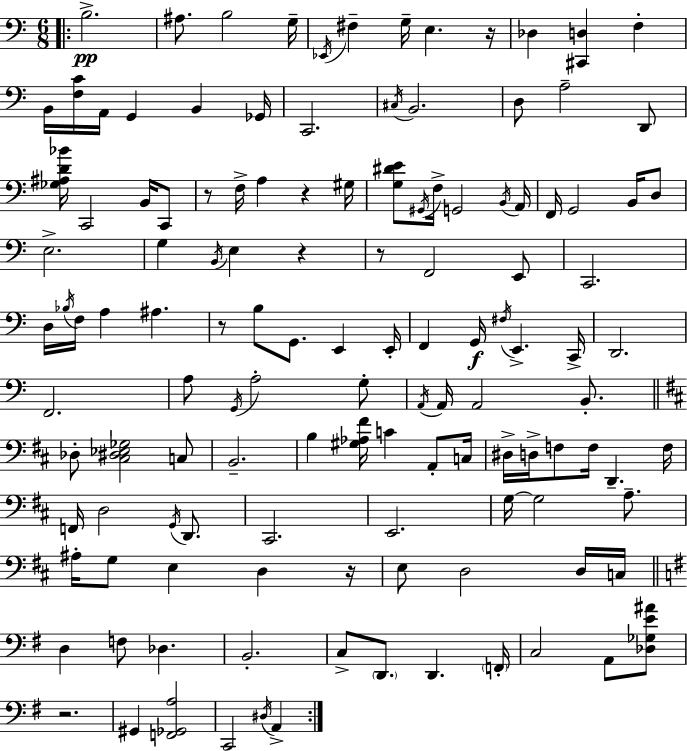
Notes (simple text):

B3/h. A#3/e. B3/h G3/s {Eb2/s} F#3/q G3/s E3/q. R/s Db3/q [C#2,D3]/q F3/q B2/s [F3,C4]/s A2/s G2/q B2/q Gb2/s C2/h. {C#3/s} B2/h. D3/e A3/h D2/e [Gb3,A#3,D4,Bb4]/s C2/h B2/s C2/e R/e F3/s A3/q R/q G#3/s [G3,D#4,E4]/e {G#2/s} F3/s G2/h {B2/s} A2/s F2/s G2/h B2/s D3/e E3/h. G3/q {B2/s} E3/q R/q R/e F2/h E2/e C2/h. D3/s {Bb3/s} F3/s A3/q A#3/q. R/e B3/e G2/e. E2/q E2/s F2/q G2/s {F#3/s} E2/q. C2/s D2/h. F2/h. A3/e {G2/s} A3/h G3/e {A2/s} A2/s A2/h B2/e. Db3/e [C#3,D#3,Eb3,Gb3]/h C3/e B2/h. B3/q [G#3,Ab3,F#4]/s C4/q A2/e C3/s D#3/s D3/s F3/e F3/s D2/q. F3/s F2/s D3/h {G2/s} D2/e. C#2/h. E2/h. G3/s G3/h A3/e. A#3/s G3/e E3/q D3/q R/s E3/e D3/h D3/s C3/s D3/q F3/e Db3/q. B2/h. C3/e D2/e. D2/q. F2/s C3/h A2/e [Db3,Gb3,E4,A#4]/e R/h. G#2/q [F2,Gb2,A3]/h C2/h {D#3/s} A2/q